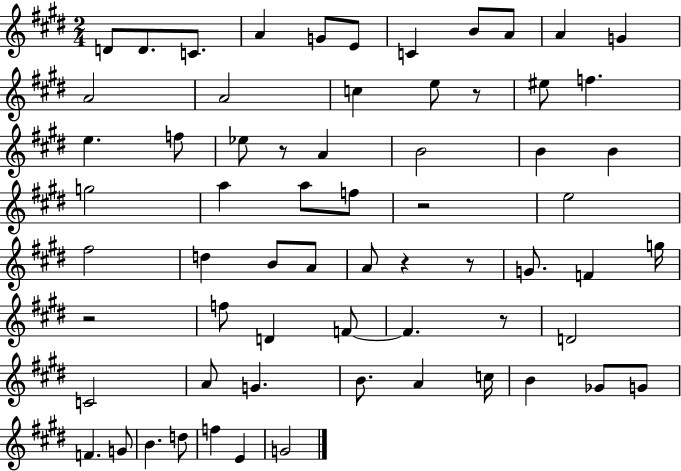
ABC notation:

X:1
T:
M:2/4
L:1/8
K:E
=D =D3/2 =C3/2 | A2 =G E | =C2 B A | A2 =G2 |
A4 | A4 | =c2 e z | ^e =f3 |
e3 =f | _e z A2 | B4 | B2 B2 |
=g4 | a2 a =f | z4 | e4 |
f4 | =d2 B A | A z2 z | =G3/2 =F2 =g/2 |
z4 | =f =D2 =F- | =F3 z | =D4 |
=C4 | A =G3 | B3/2 A2 =c/2 | B2 _G =G |
=F3 =G | B3 =d | =f2 E2 | =G4 |]